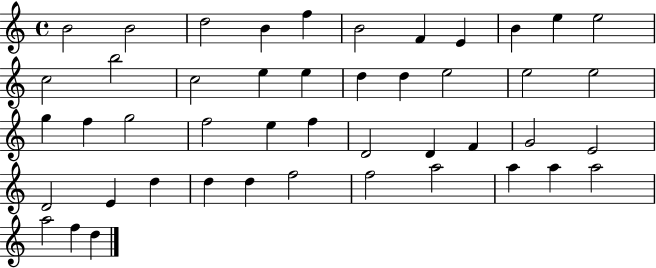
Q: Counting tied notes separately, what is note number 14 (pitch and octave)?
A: C5